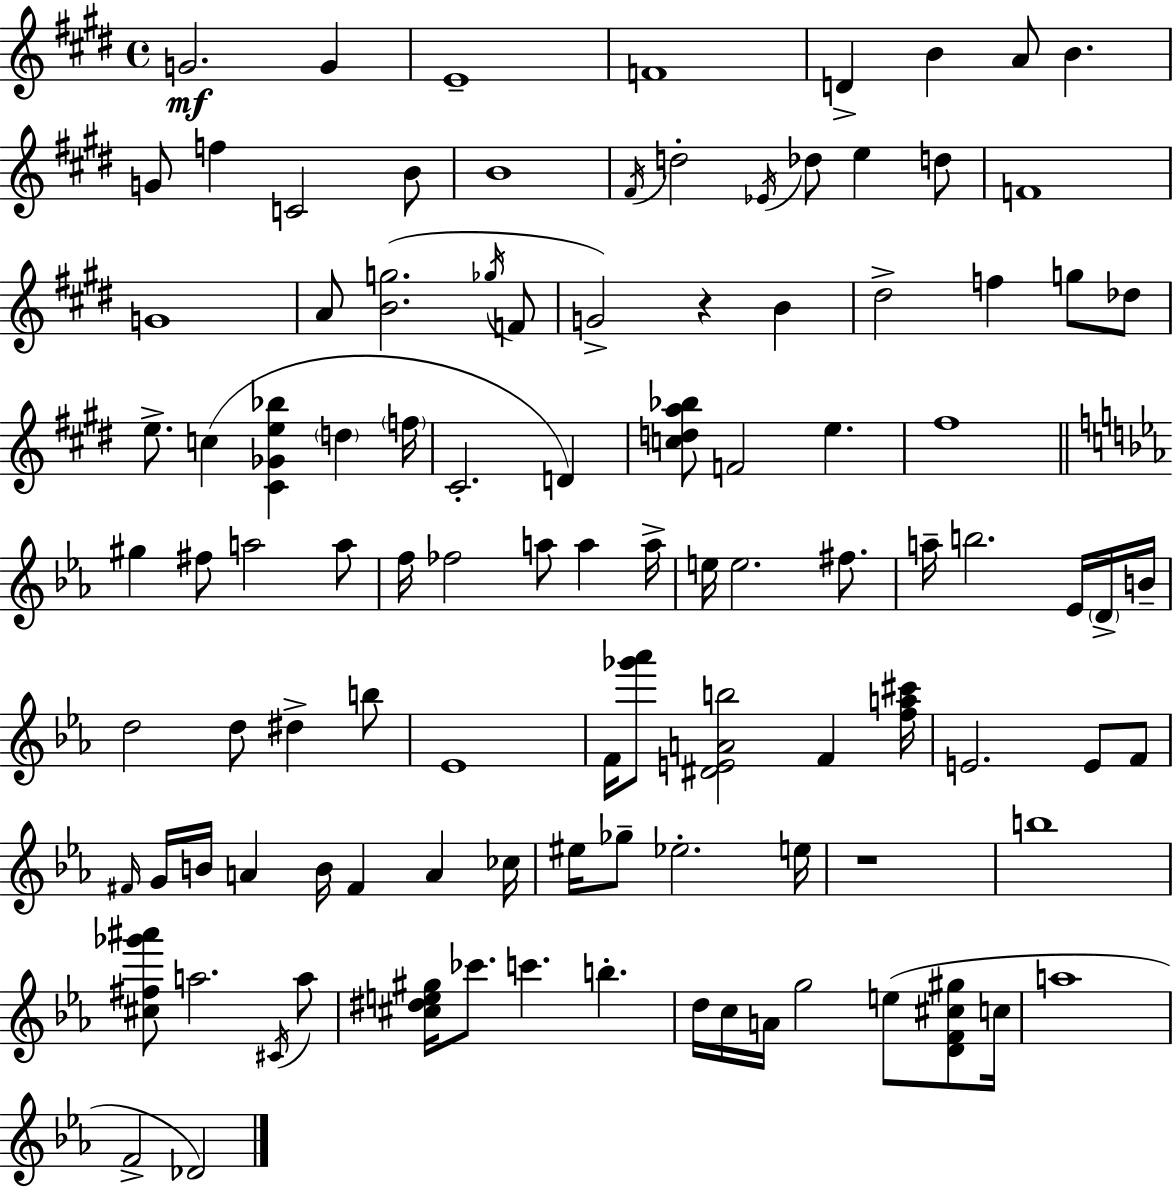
{
  \clef treble
  \time 4/4
  \defaultTimeSignature
  \key e \major
  g'2.\mf g'4 | e'1-- | f'1 | d'4-> b'4 a'8 b'4. | \break g'8 f''4 c'2 b'8 | b'1 | \acciaccatura { fis'16 } d''2-. \acciaccatura { ees'16 } des''8 e''4 d''8 | f'1 | \break g'1 | a'8 <b' g''>2.( \acciaccatura { ges''16 } f'8 | g'2->) r4 b'4 | dis''2-> f''4 g''8 des''8 | \break e''8.-> c''4( <cis' ges' e'' bes''>4 \parenthesize d''4 \parenthesize f''16 | cis'2.-. d'4) | <c'' d'' a'' bes''>8 f'2 e''4. | fis''1 | \break \bar "||" \break \key c \minor gis''4 fis''8 a''2 a''8 | f''16 fes''2 a''8 a''4 a''16-> | e''16 e''2. fis''8. | a''16-- b''2. ees'16 \parenthesize d'16-> b'16-- | \break d''2 d''8 dis''4-> b''8 | ees'1 | f'16 <ges''' aes'''>8 <dis' e' a' b''>2 f'4 <f'' a'' cis'''>16 | e'2. e'8 f'8 | \break \grace { fis'16 } g'16 b'16 a'4 b'16 fis'4 a'4 ces''16 | eis''16 ges''8-- ees''2.-. e''16 | r1 | b''1 | \break <cis'' fis'' ges''' ais'''>8 a''2. \acciaccatura { cis'16 } a''8 | <cis'' dis'' e'' gis''>16 ces'''8. c'''4. b''4.-. | d''16 c''16 a'16 g''2 e''8( <d' f' cis'' gis''>8 c''16 | a''1 | \break f'2-> des'2) | \bar "|."
}